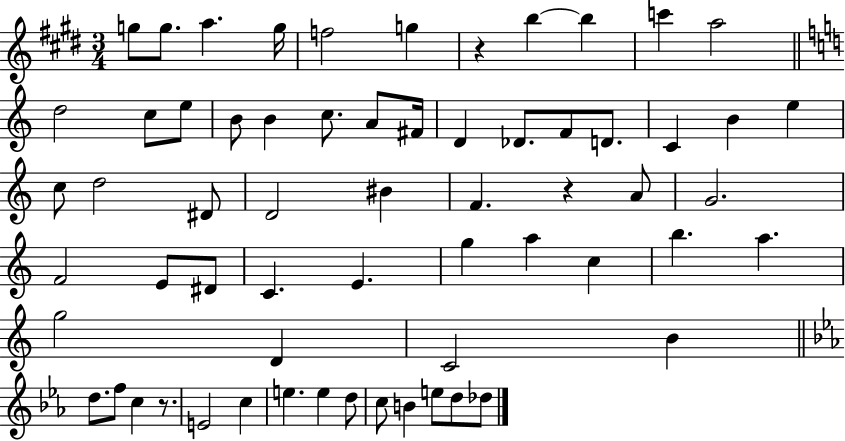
X:1
T:
M:3/4
L:1/8
K:E
=g =g3/2 a3 =g/2 | =f4 =g2 | z2 b2- b2 | =c'2 a4 ||
K:C
d4 c e | B B2 c3/2 A ^F/2 | D2 _D3/2 F =D3/2 | C2 B2 e2 |
c d4 ^D | D4 ^B2 | F3 z2 A | G6 |
F4 E ^D | C3 E3 | g2 a2 c2 | b3 a3 |
g4 D2 | C4 B2 ||
K:Eb
d3/2 f c2 z3/2 | =E4 c2 | =e3 =e2 d | c =B2 =e d _d |]